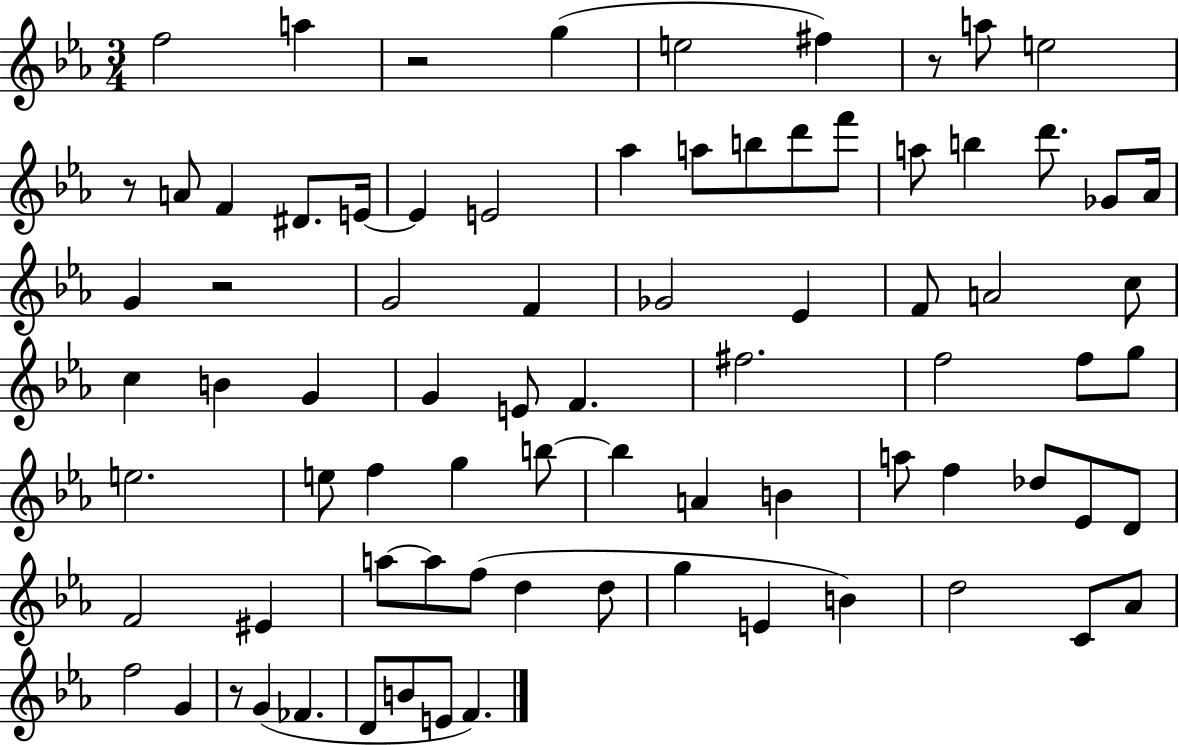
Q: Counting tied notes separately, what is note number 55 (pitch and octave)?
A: F4